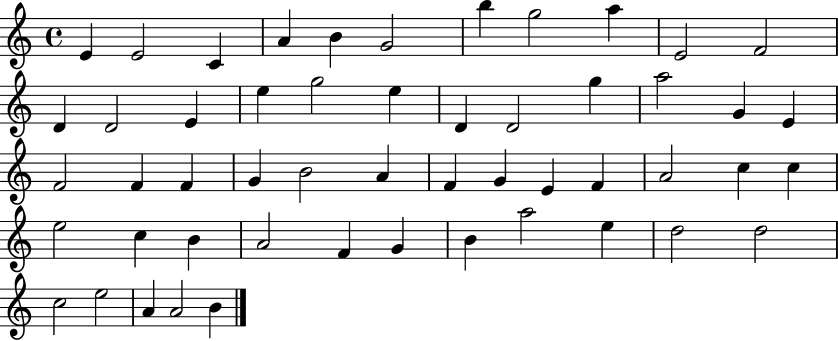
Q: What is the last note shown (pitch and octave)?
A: B4